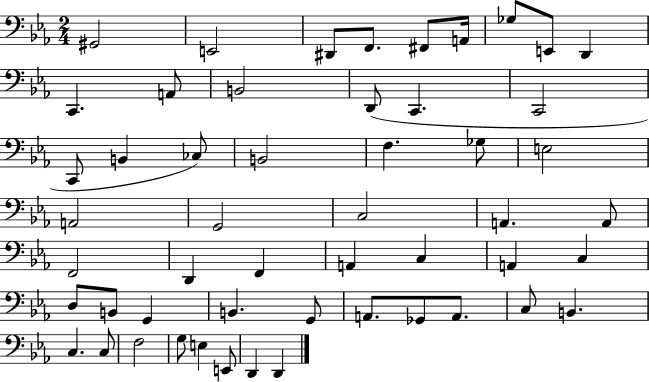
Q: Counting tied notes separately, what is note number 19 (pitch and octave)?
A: B2